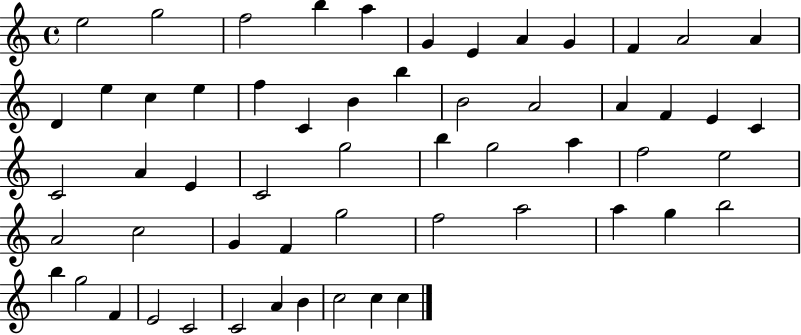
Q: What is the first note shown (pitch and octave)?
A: E5